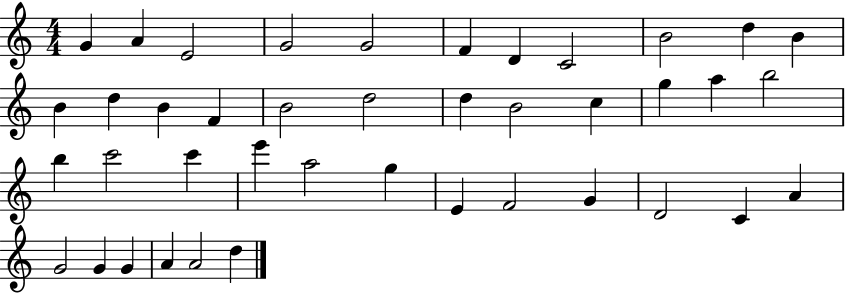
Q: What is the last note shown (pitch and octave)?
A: D5